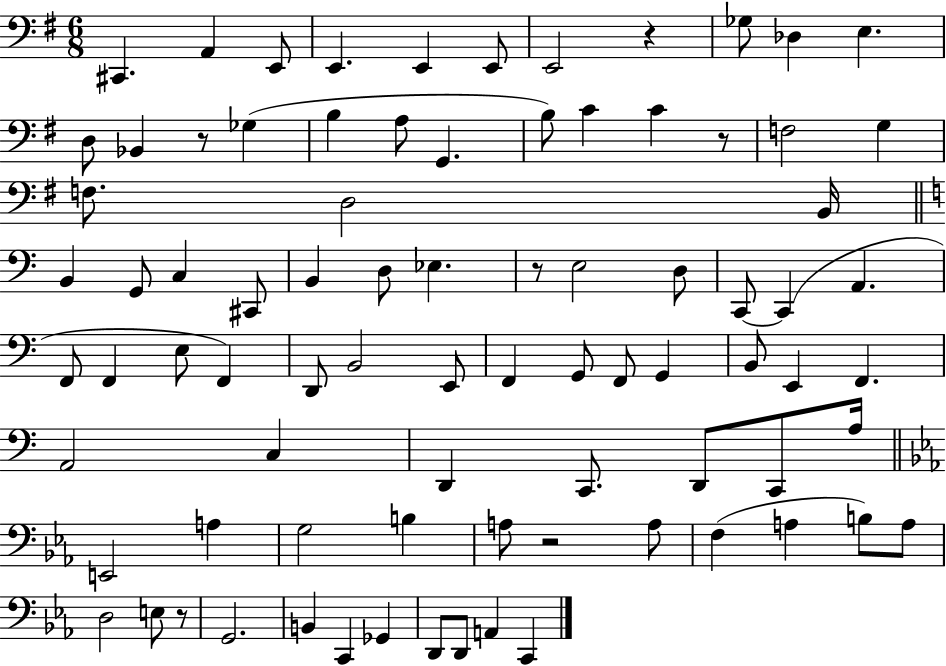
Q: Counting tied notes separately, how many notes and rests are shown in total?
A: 83